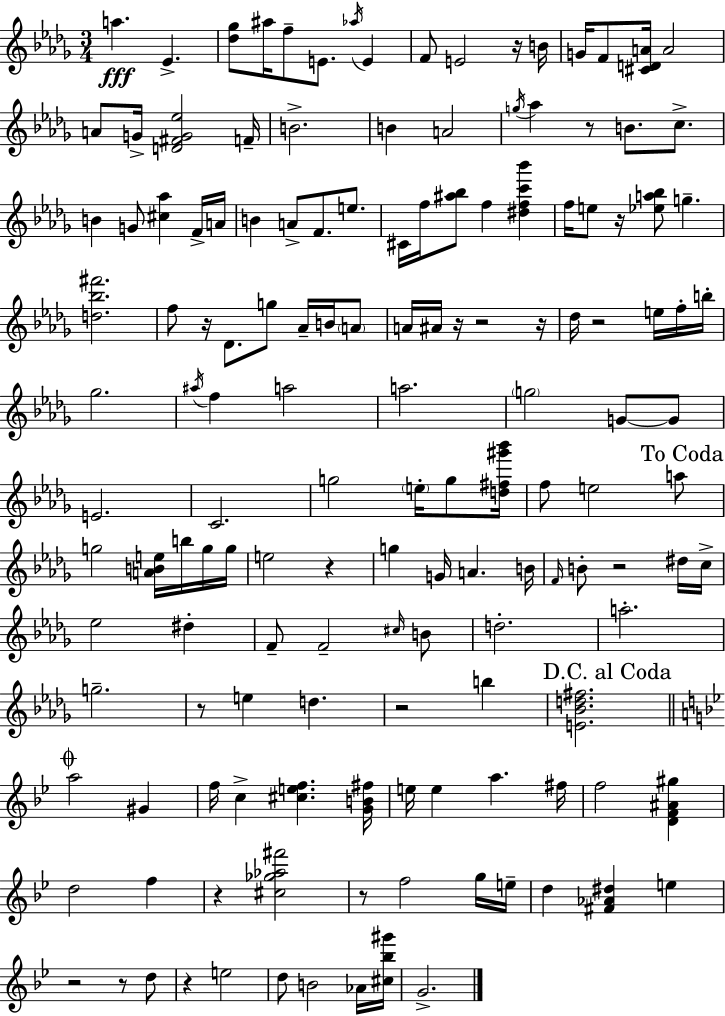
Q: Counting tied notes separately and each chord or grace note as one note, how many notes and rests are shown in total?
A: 146